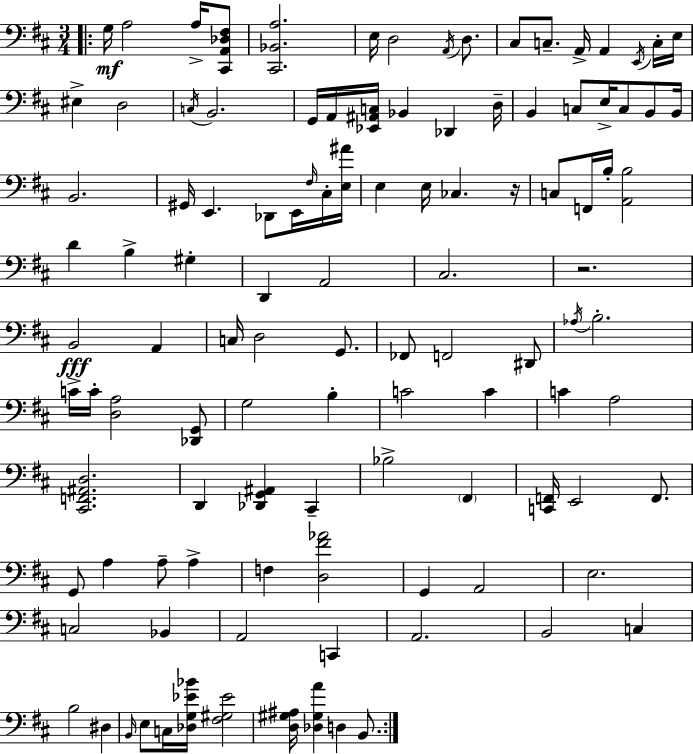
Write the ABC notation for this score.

X:1
T:
M:3/4
L:1/8
K:D clef=bass
|: !mf!G,/2 A,4 !accent!A,/2 [C,,A,,_D,F,] | [C,,_B,,A,]6 | E,/2 D,4 {/A,,/2} D,3/2 | C, !tenuto!=C,3/2 !accent!A,,/2 A,,2 {/E,,/2} .=C,/2 E,/2 |
!accent!^E,2 D,4 | {/=C,/2} B,,6 | G,,/2 A,,/2 [_E,,^A,,=C,]/2 _B,,2 _D,,2 !tenuto!=D,/2 | B,,2 =C, !accent!E,/2 =C, B,, B,,/2 |
B,,6 | ^G,,/2 E,,3 _D,, E,,/2 {F,/2} .C,/2 [E,^A]/2 | E,2 E,/2 _C,3 z/2 | =C, =F,,/2 .B,/2 [A,,B,]4 |
D2 !accent!B,2 .^G,2 | D,,2 A,,4 | C,6 | z6 |
!fff!B,,4 A,,2 | =C,/2 D,4 G,,3/2 | _F,, =F,,4 ^D,, | {/_A,/2} .B,6 |
!accent!=C/2 .=C/2 [D,A,]4 [_D,,G,,] | G,4 .B,2 | =C4 =C2 | =C2 A,4 |
[C,,=F,,^A,,D,]6 | D,,2 [_D,,G,,^A,,]2 !tenuto!C,,2 | !accent!_B,4 F,,2 | [=C,,=F,,]/2 E,,4 =F,,3/2 |
G,, A,2 !tenuto!A, !accent!A,2 | =F,2 [D,^F_A]4 | G,,2 A,,4 | E,6 |
=C,4 _B,,2 | A,,4 =C,,2 | A,,6 | B,,4 =C,2 |
B,4 ^D,2 | {B,,/2} E, =C,/2 [_D,G,_E_B]/2 [F,^G,_E]4 | [D,^G,^A,]/2 [_D,^G,=A]2 =D,2 B,,3/2 :|